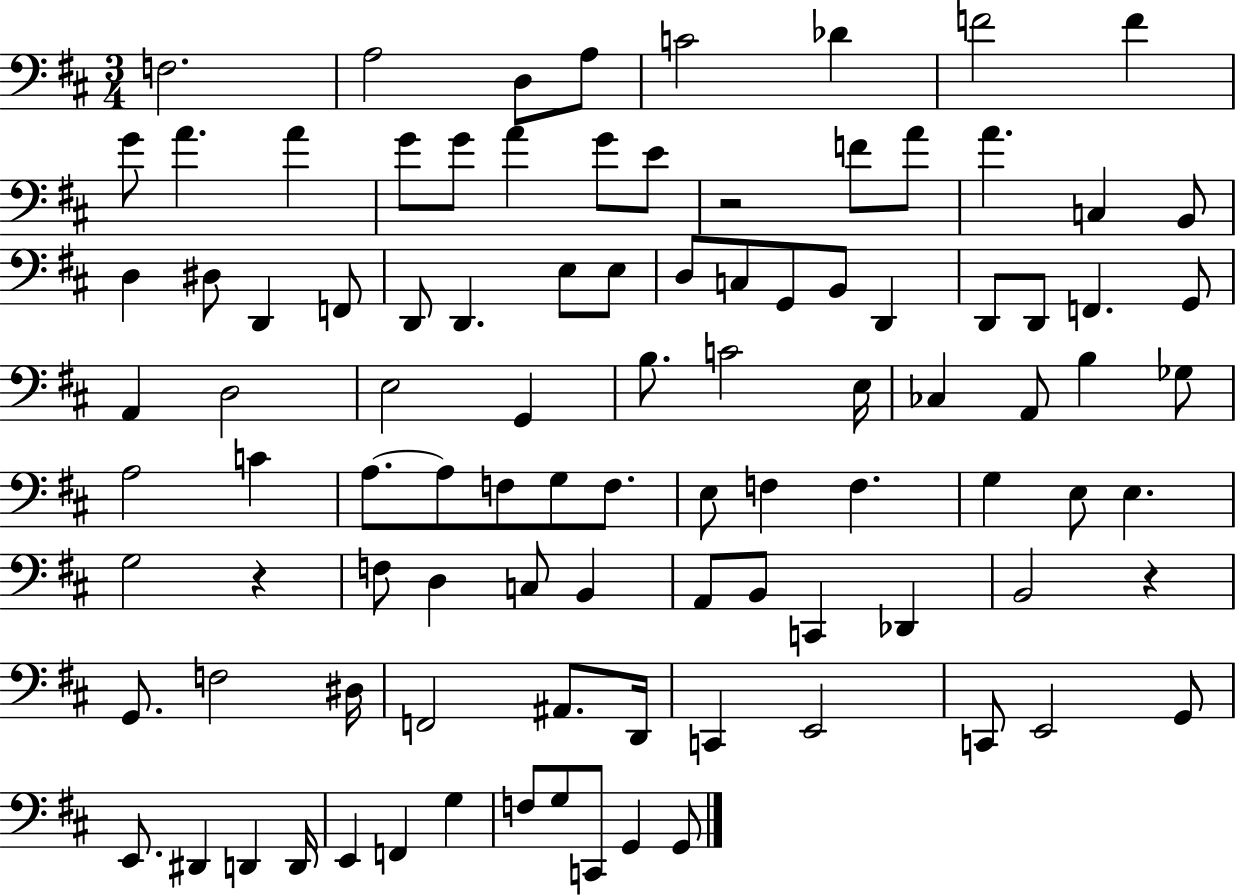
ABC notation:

X:1
T:
M:3/4
L:1/8
K:D clef=bass
=F,6 | A,4 D, A, | =C4 _D2 | =F4 =F2 |
G A3 A2 | G G A2 G E | z4 =F A | A3 =C,2 B,, |
D,2 ^D, =D,,2 =F,, | D,, D,,3 E, E, | D, =C, G,, B,, D,,2 | D,, D,, =F,,3 G,, |
A,,2 D,4 | E,4 G,,2 | B,3/2 =C4 E,/2 | _C,2 A,, B,2 _G, |
A,4 =C2 | A,3/2- A, =F, G, =F,3/2 | E, =F,2 =F,3 | G,2 E, E,3 |
G,4 z2 | =F, D,2 =C, B,,2 | A,, B,, =C,,2 _D,,2 | B,,4 z2 |
G,,3/2 =F,4 ^D,/2 | =F,,4 ^A,,3/2 D,,/2 | =C,,2 E,,4 | =C,, E,,4 G,, |
E,,3/2 ^D,,2 =D,,2 =D,,/2 | E,,2 =F,,2 G,2 | =F, G, =C,, G,,2 G,, |]